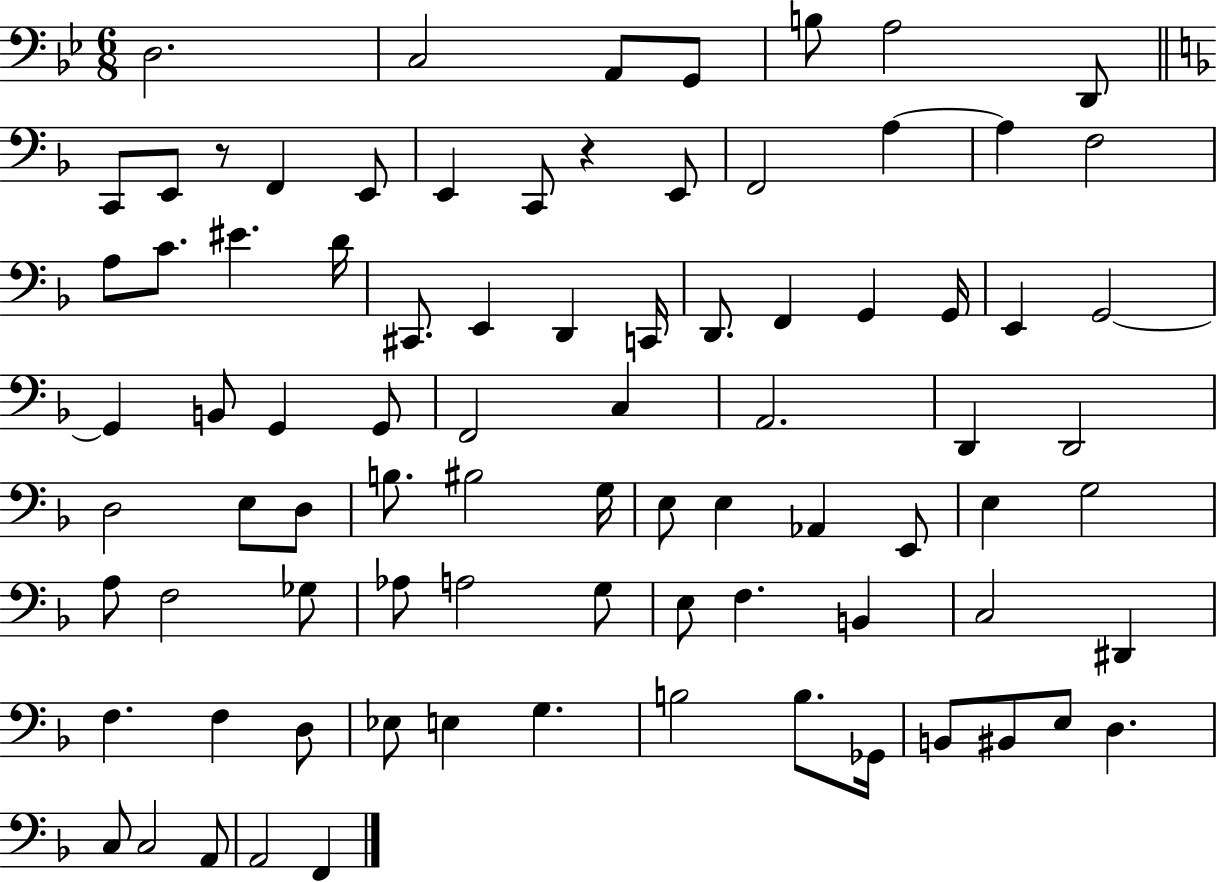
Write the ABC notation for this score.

X:1
T:
M:6/8
L:1/8
K:Bb clef=bass
D,6 | C,4 A,, G,, | =B, A,4 D,, ||
K:F clef=bass
C,, E,, z F,,2 E,, | E,,2 C,, z2 E,, | F,,4 A,2- | A,2 F,4 |
A, C3/2 ^E3 D/2 | ^C,,3/2 E,,2 D,,2 =C,,/2 | D,,3/2 F,,2 G,,2 G,,/2 | E,,2 G,,4- |
G,,2 =B,, G,,2 G,, | F,,4 C,2 | A,,6 | D,,2 D,,4 |
D,4 E, D, | =B,3/2 ^B,4 G,/2 | E, E,2 _A,,2 E,, | E,2 G,4 |
A, F,4 _G, | _A, =A,4 G, | E, F,3 =B,,2 | C,4 ^D,,2 |
F,3 F,2 D, | _E, =E,2 G,3 | =B,4 =B,3/2 _G,,/2 | =B,, ^B,, E, D,3 |
C, C,4 A,, | A,,4 F,,2 |]